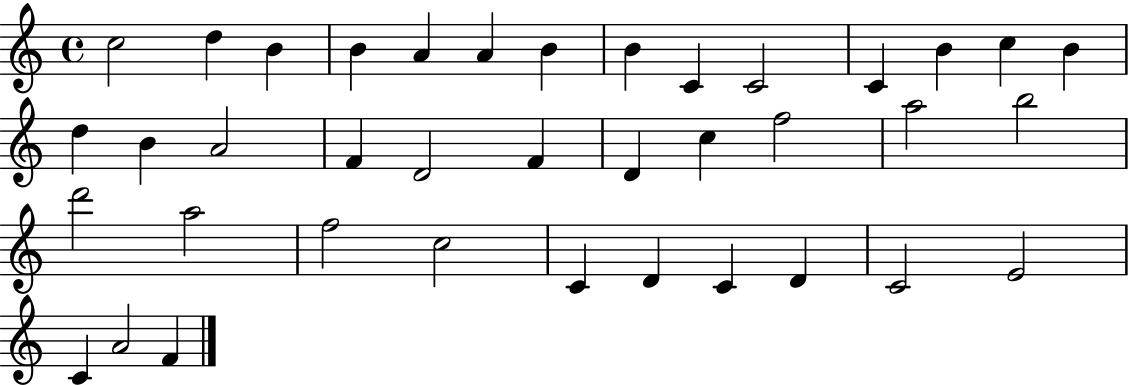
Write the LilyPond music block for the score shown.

{
  \clef treble
  \time 4/4
  \defaultTimeSignature
  \key c \major
  c''2 d''4 b'4 | b'4 a'4 a'4 b'4 | b'4 c'4 c'2 | c'4 b'4 c''4 b'4 | \break d''4 b'4 a'2 | f'4 d'2 f'4 | d'4 c''4 f''2 | a''2 b''2 | \break d'''2 a''2 | f''2 c''2 | c'4 d'4 c'4 d'4 | c'2 e'2 | \break c'4 a'2 f'4 | \bar "|."
}